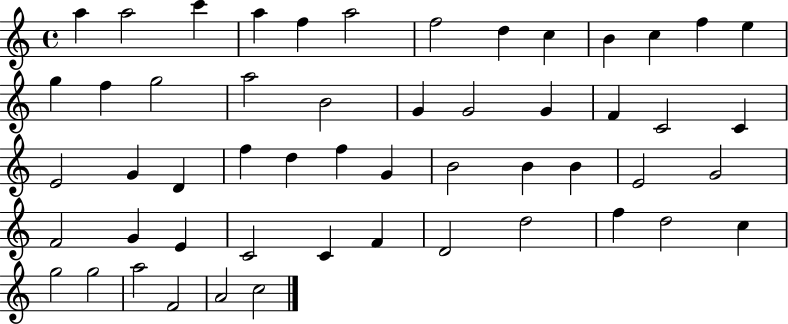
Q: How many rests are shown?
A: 0